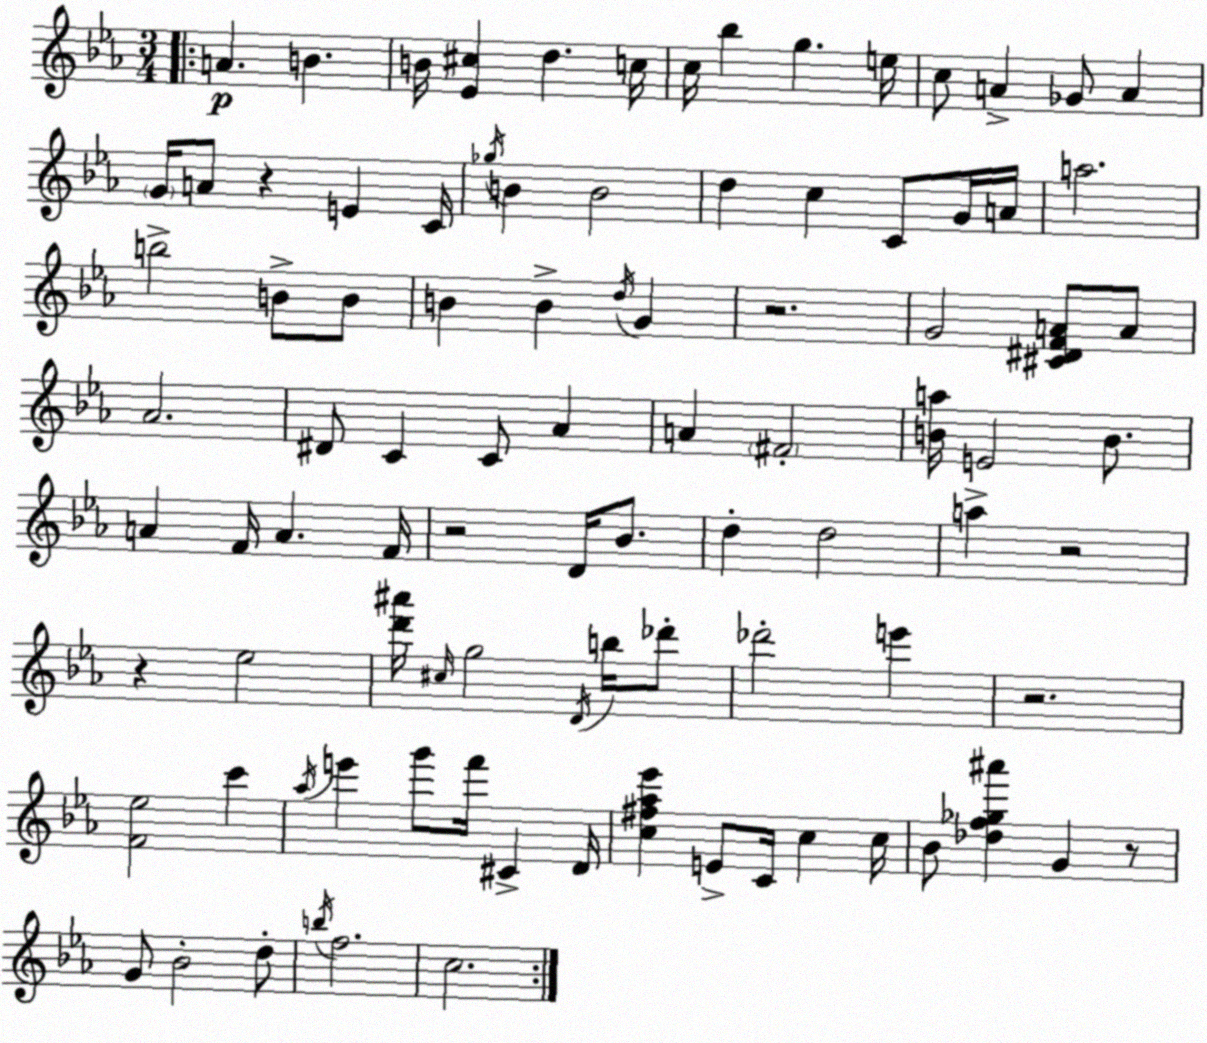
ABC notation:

X:1
T:
M:3/4
L:1/8
K:Eb
|: !p!=A3 =B3 | =B/2 [E^c]2 d3 =c/2 | c/2 b2 g3 =e/2 | c !accent!=A2 _G =A2 |
G/2 =A z2 =E2 C/2 | {/_g/2} =B2 =B4 | d2 c2 C G/2 =A/2 | =a6 |
!accent!=b4 !accent!=B =B | =B2 !accent!=B2 {/d/2} G2 | z6 | G4 [^C^DF=A] =A |
A6 | ^D C2 C A2 | =A2 .^F4 | [=B=a]/2 =E4 =B3/2 |
=A2 F/2 =A3 F/2 | z4 D/2 B3/2 | .d2 d4 | !accent!=a2 z4 |
z2 e4 | [d'^a']/2 {^c/2} g4 {/D/2} =b/2 ._d' | ._d'4 =e'2 | z6 |
[Fe]4 c'2 | {/a/2} =e'2 g' f'/2 !accent!^C2 D/2 | [c^fae']2 !accent!=E C/2 c2 c/2 | B [_df_g^a']2 =G2 z |
G .B4 .d | {/=b/2} f6 | c6 :|